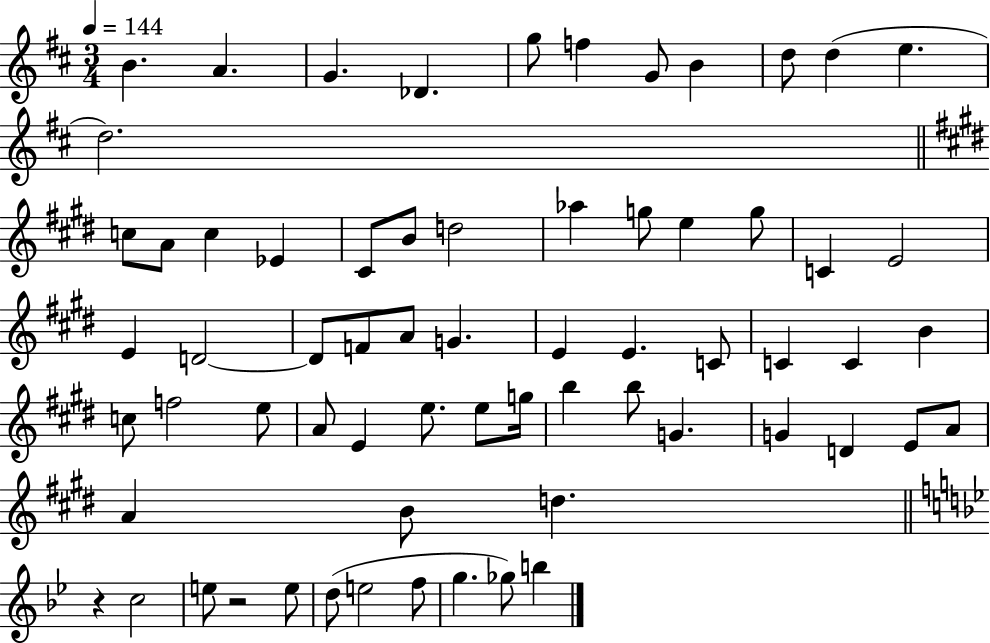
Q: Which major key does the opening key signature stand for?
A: D major